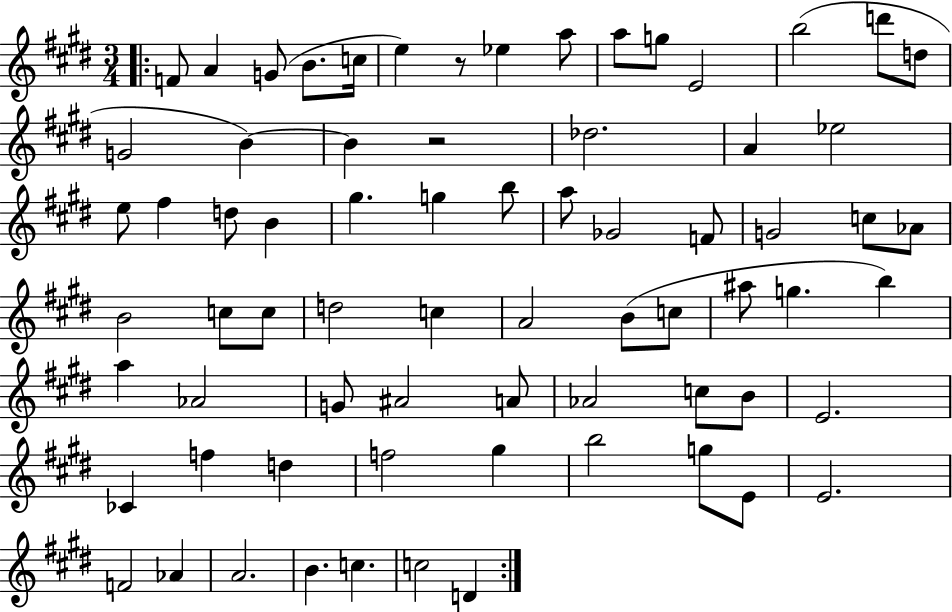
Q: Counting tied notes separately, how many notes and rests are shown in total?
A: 71